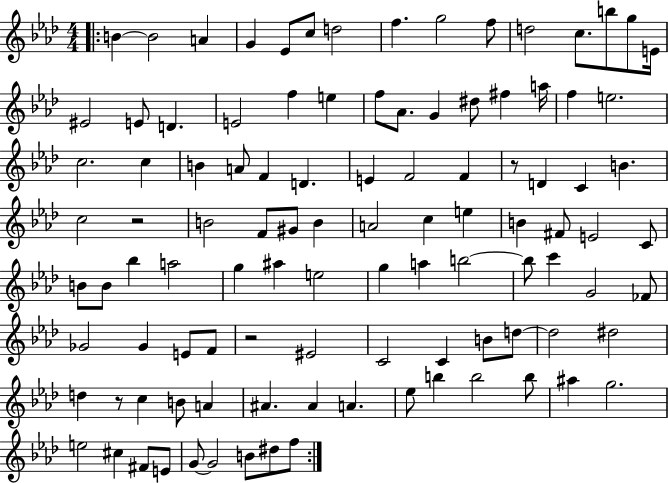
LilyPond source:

{
  \clef treble
  \numericTimeSignature
  \time 4/4
  \key aes \major
  \repeat volta 2 { \bar ".|:" b'4~ b'2 a'4 | g'4 ees'8 c''8 d''2 | f''4. g''2 f''8 | d''2 c''8. b''8 g''8 e'16 | \break eis'2 e'8 d'4. | e'2 f''4 e''4 | f''8 aes'8. g'4 dis''8 fis''4 a''16 | f''4 e''2. | \break c''2. c''4 | b'4 a'8 f'4 d'4. | e'4 f'2 f'4 | r8 d'4 c'4 b'4. | \break c''2 r2 | b'2 f'8 gis'8 b'4 | a'2 c''4 e''4 | b'4 fis'8 e'2 c'8 | \break b'8 b'8 bes''4 a''2 | g''4 ais''4 e''2 | g''4 a''4 b''2~ | b''8 c'''4 g'2 fes'8 | \break ges'2 ges'4 e'8 f'8 | r2 eis'2 | c'2 c'4 b'8 d''8~ | d''2 dis''2 | \break d''4 r8 c''4 b'8 a'4 | ais'4. ais'4 a'4. | ees''8 b''4 b''2 b''8 | ais''4 g''2. | \break e''2 cis''4 fis'8 e'8 | g'8~ g'2 b'8 dis''8 f''8 | }
}